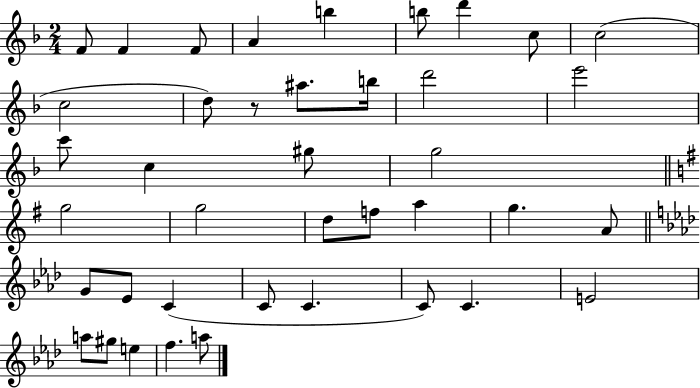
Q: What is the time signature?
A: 2/4